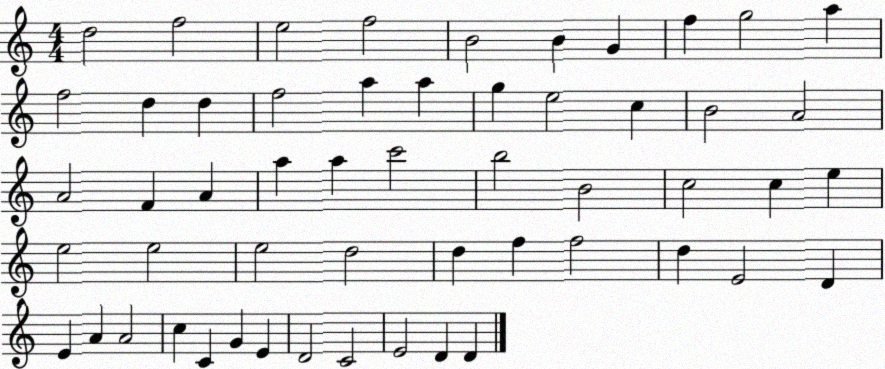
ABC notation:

X:1
T:
M:4/4
L:1/8
K:C
d4 f4 | e4 f4 | B4 B2 G2 | f2 g4 a2 |
f4 d2 d2 | f4 a2 a2 | g2 e4 c2 | B4 A4 |
A4 F2 A2 | a2 a2 c'4 | b4 B4 | c4 c2 e2 |
e4 e4 | e4 d4 | d2 f2 f4 | d2 E4 D2 |
E2 A2 A4 | c2 C2 G2 E2 | D4 C4 | E4 D2 D2 |]